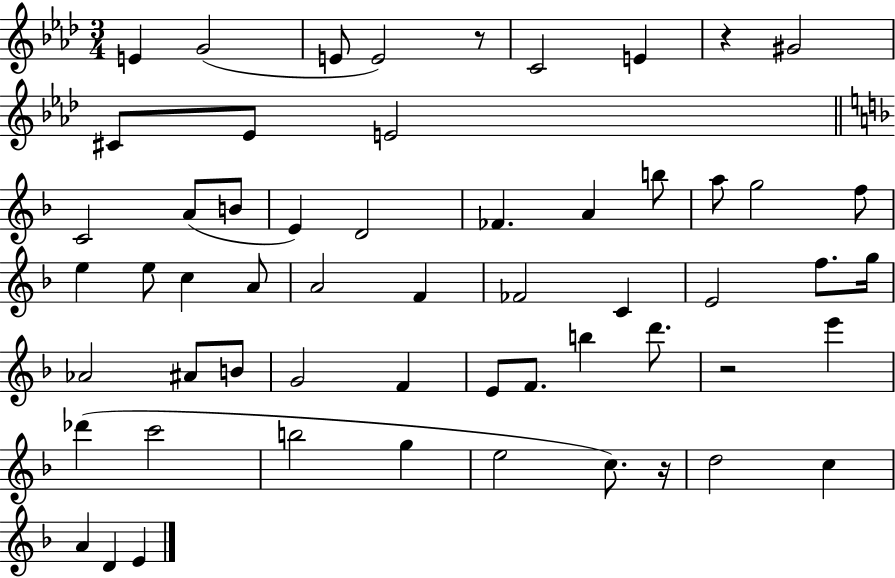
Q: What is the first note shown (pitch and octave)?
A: E4